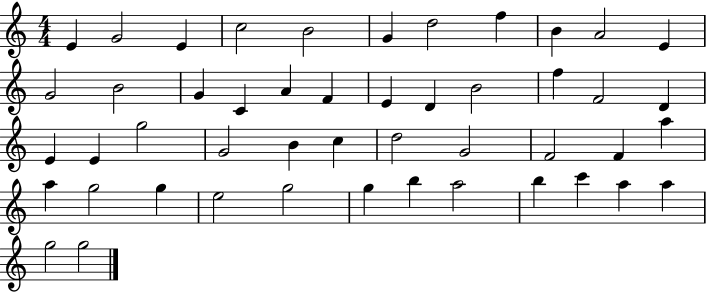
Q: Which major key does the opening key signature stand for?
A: C major